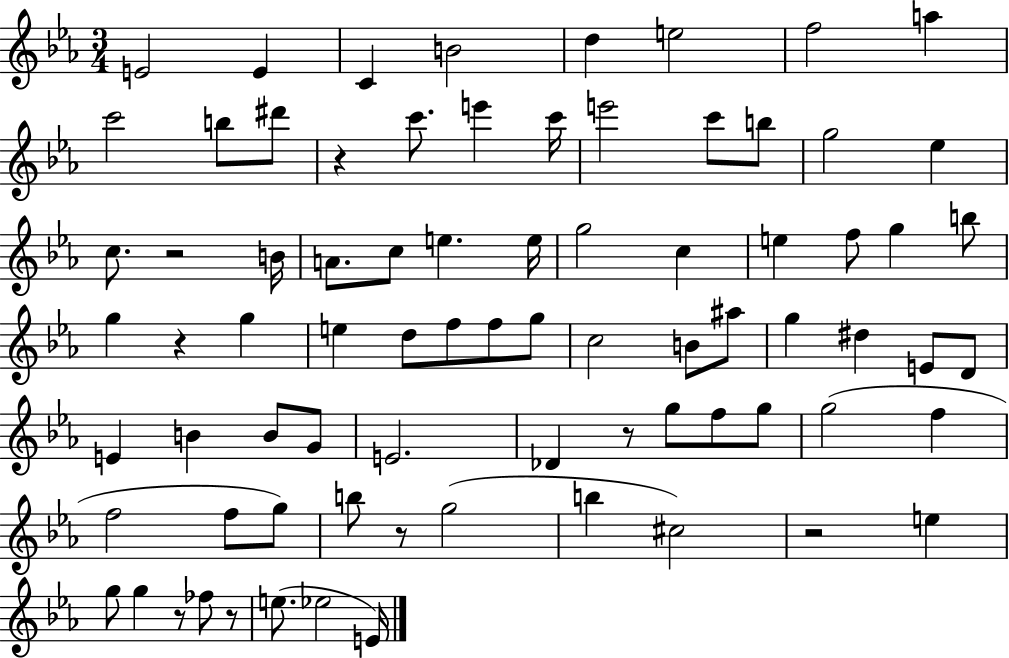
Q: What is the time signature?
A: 3/4